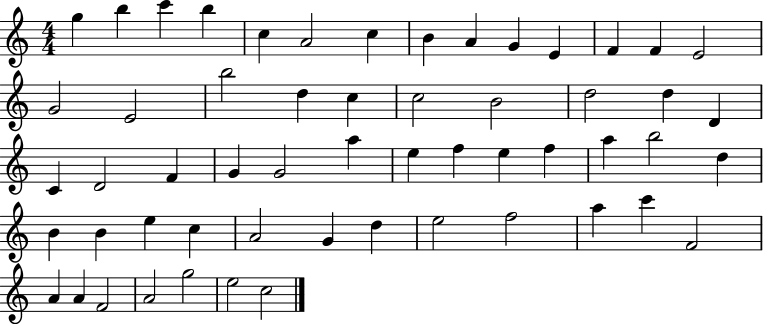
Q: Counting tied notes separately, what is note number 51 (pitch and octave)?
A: A4